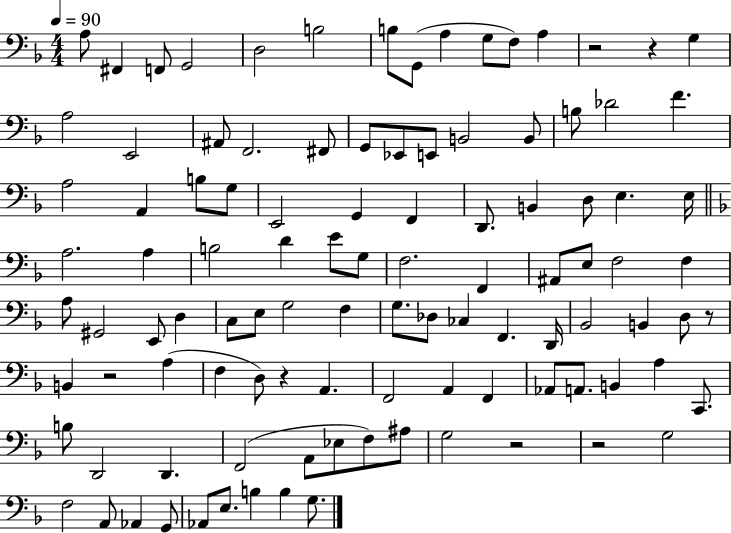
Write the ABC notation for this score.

X:1
T:
M:4/4
L:1/8
Q:1/4=90
K:F clef=bass
A, ^F,,2 =F,, G,,4 | D,4 =B,4 | =B, (G,, A,2 G, F,) A,2 | z4 z2 G,2 |
A,4 E,,4 | ^A,, F,,6 ^F,, | G,, _E,, =E,, =B,,4 =B,, | =B, _D4 F3 |
A,4 A,,2 =B, G, | E,,4 G,,2 F,,2 | D,,3/2 =B,,2 D, E,3 E,/2 ||
K:F clef=bass
A,6 A,2 | =B,4 D2 E G, | F,6 F,,2 | ^A,, E, F,4 F,2 |
A, ^G,,4 E,, D,2 | C, E, G,4 F,2 | G,3/2 _D, _C,2 F,,3 =D,,/2 | B,,4 =B,,2 D, z |
=B,,2 z4 (A,2 | F,2 D,) z2 A,,3 | F,,4 A,,2 F,,2 | _A,, =A,,3/2 =B,,2 =A,2 C,,3/2 |
=B, D,,4 D,,3 | (F,,4 A,, _E, F,) ^A, | G,4 z4 | z4 G,4 |
F,4 A,, _A,,2 G,, | _A,, E,3/2 =B,2 =B,2 G,3/2 |]